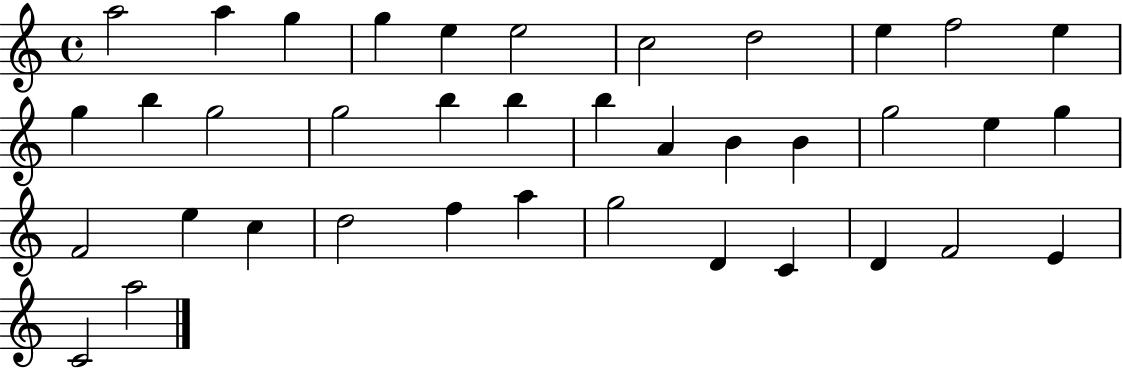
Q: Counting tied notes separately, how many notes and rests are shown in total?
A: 38